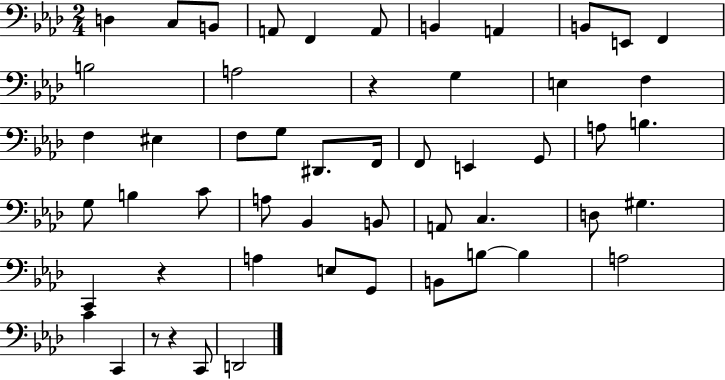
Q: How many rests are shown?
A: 4